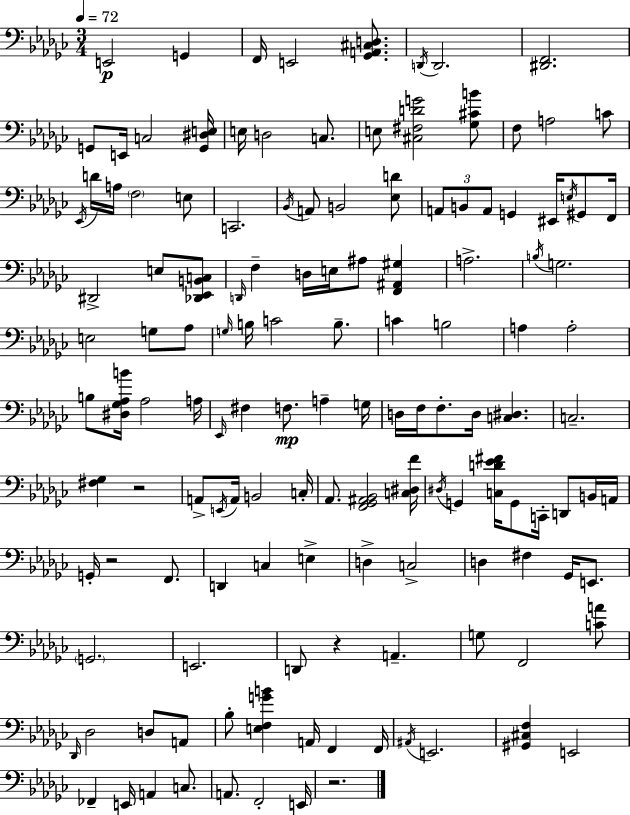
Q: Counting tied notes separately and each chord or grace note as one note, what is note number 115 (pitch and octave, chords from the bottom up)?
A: D3